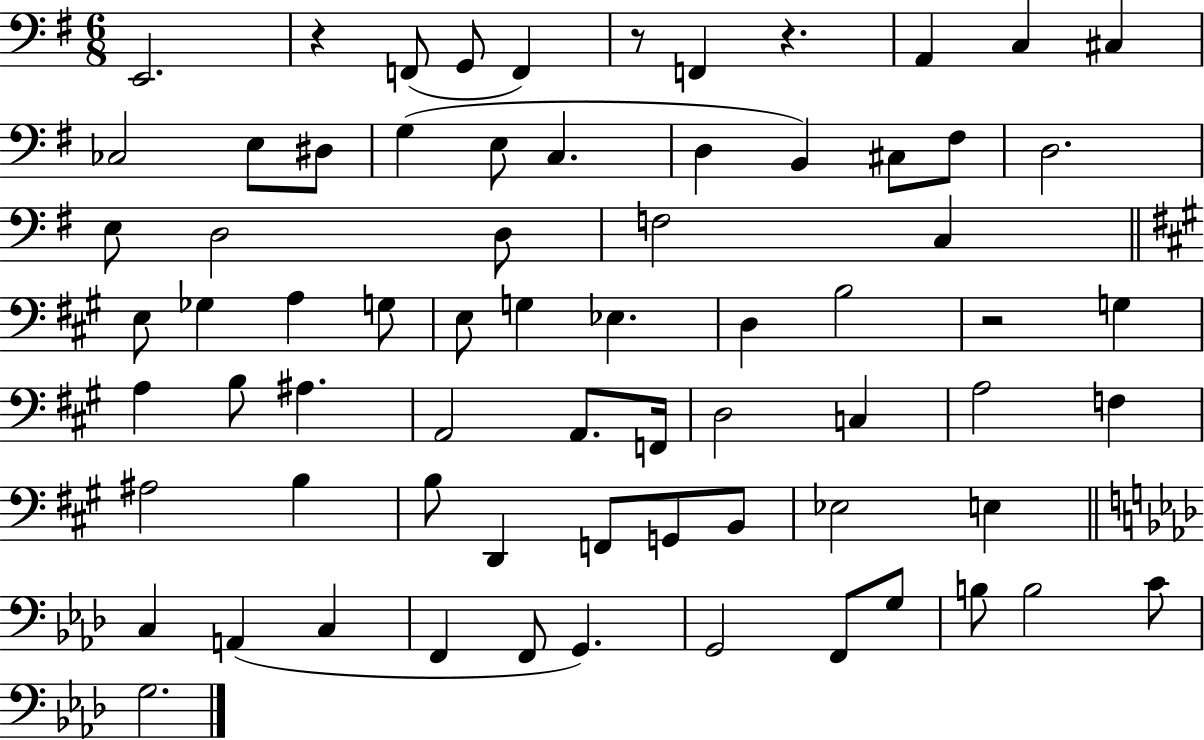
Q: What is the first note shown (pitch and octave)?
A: E2